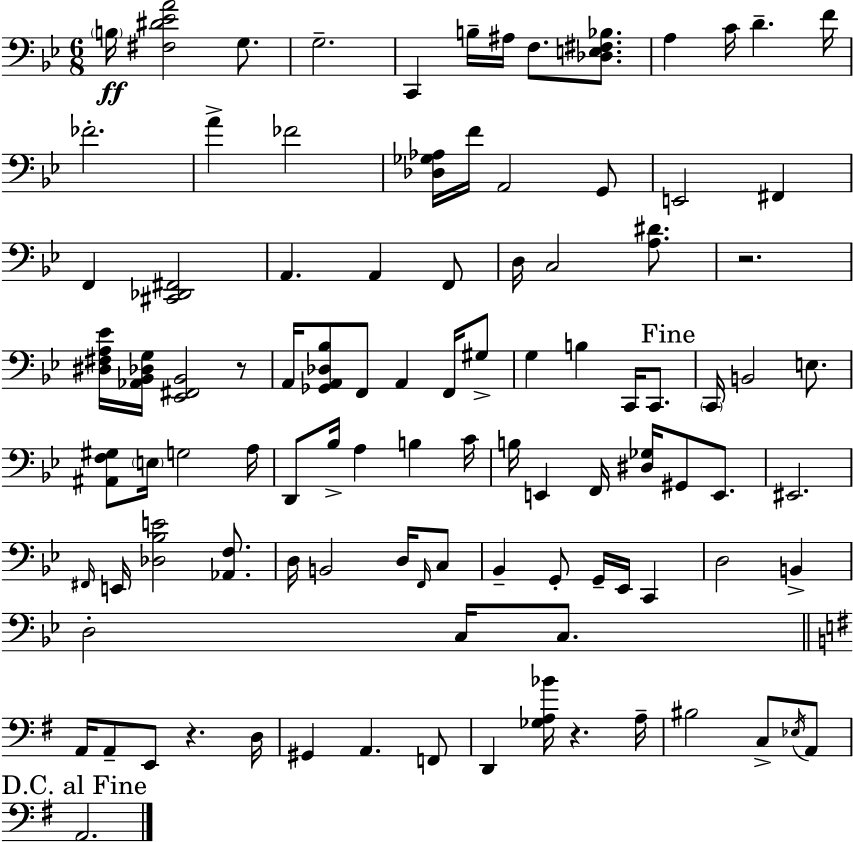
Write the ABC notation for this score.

X:1
T:
M:6/8
L:1/8
K:Gm clef=bass
!ff!=B,/2 [^F,^DEA]4 G,3/2 | !tenuto!G,6 | C,,2 !tenuto!=B,/2 ^A,/2 F,3/2 [_D,=E,^F,_B,]3/2 | A,2 C/2 !tenuto!D3 F/2 |
._F6 | !accent!A2 _F4 | [_D,_G,_A,]/2 F/2 =A,,4 =G,, | =E,,4 ^F,,2 |
F,,2 [^C,,_D,,^F,,]4 | A,,3 A,,2 F,, | D,/2 C,4 [A,^D]3/2 | z6 |
[^D,^F,A,E]/2 [_A,,B,,_D,G,]/2 [E,,^F,,B,,]4 z | A,,/2 [_G,,A,,_D,B,] F,, A,,2 F,,/2 !accent!^G, | G,2 =B,2 C,,/2 C,,3/2 "^Fine"| C,,/2 =B,,4 =E,3/2 |
[^A,,F,^G,] =E,/2 =G,4 =A,/2 | D,, !accent!B,/2 A,2 =B,2 C/2 | =B,/2 =E,,2 F,,/2 [^D,_G,]/2 ^G,, =E,,3/2 | ^E,,6 |
{^F,,/2} =E,,/2 [_D,B,=E]4 [_A,,=F,]3/2 | D,/2 =B,,4 D,/2 {F,,/2} C, | !tenuto!B,,2 .G,, !tenuto!G,,/2 E,,/2 C,,2 | D,4 !accent!=B,,2 |
.D,4 C,/2 C,3/2 ||
K:Em clef=bass
A,,/2 !tenuto!A,, E,, z3 D,/2 | ^G,,2 A,,3 =F,, | D,,2 [_G,A,_B]/2 z3 !tenuto!A,/2 | ^B,4 !accent!C, {/_E,/2} A,, |
A,,6 "^D.C. al Fine"|]